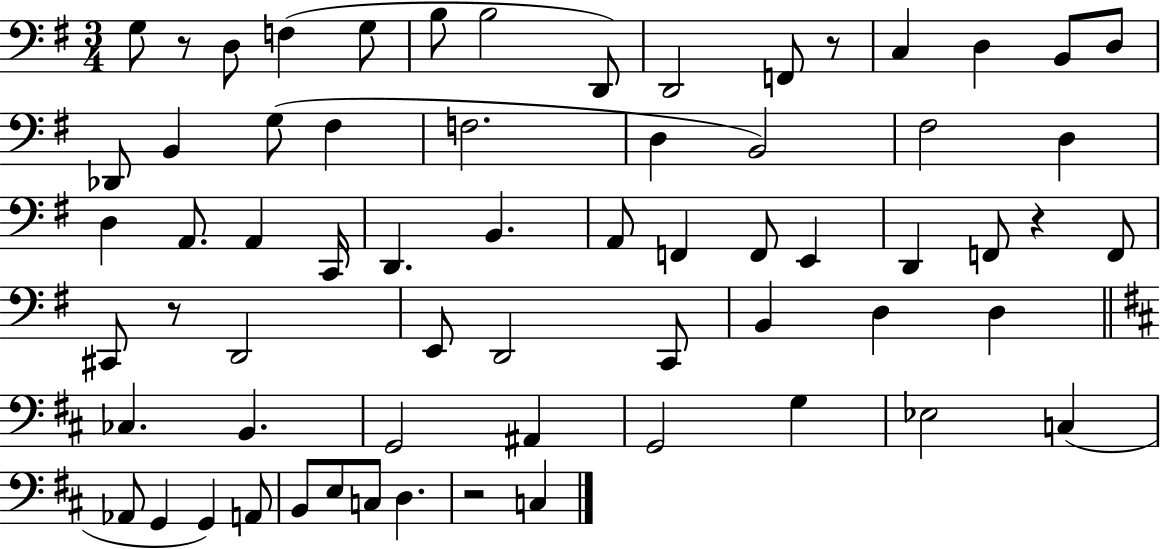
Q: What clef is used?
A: bass